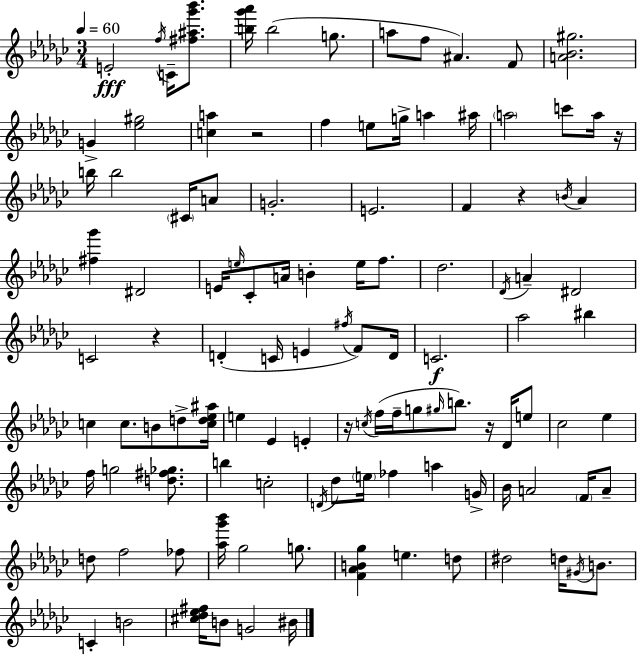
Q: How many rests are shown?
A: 6